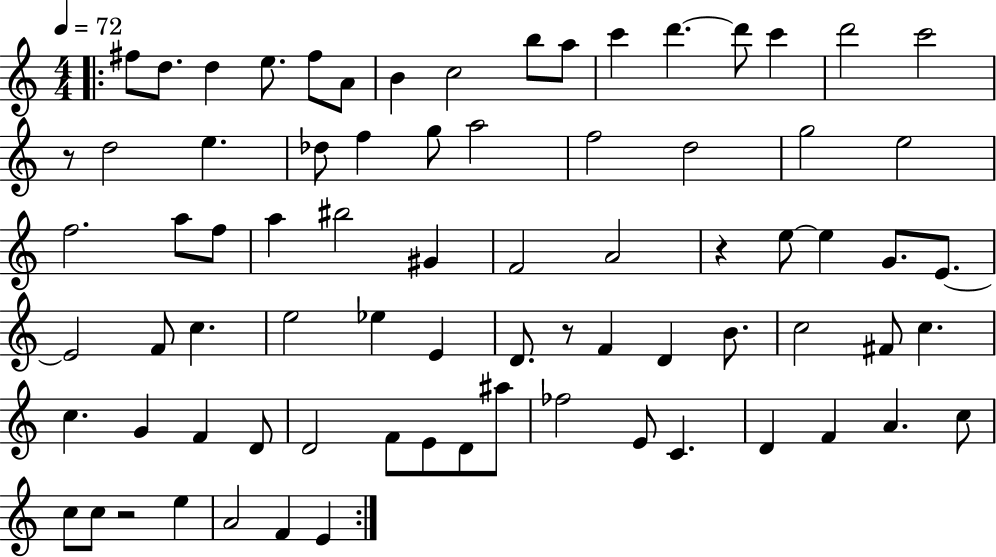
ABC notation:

X:1
T:
M:4/4
L:1/8
Q:1/4=72
K:C
|: ^f d3/2 d2 e3/2 ^f A | B2 c4 b a | c'2 d'3- d' c'2 | d'4 c'4 |
z d4 e3 | _d f2 g a4 | f4 d4 | g4 e4 |
f6 a f | a2 ^b4 ^G2 | F4 A4 | z2 e- e2 G3/2 E3/2- |
E4 F c3 | e4 _e2 =E2 | D3/2 z F2 D2 B3/2 | c4 ^F c3 |
c3 G2 F2 D | D4 F E D ^a | _f4 E C3 | D2 F2 A3 c |
c c z4 e2 | A4 F2 E2 :|